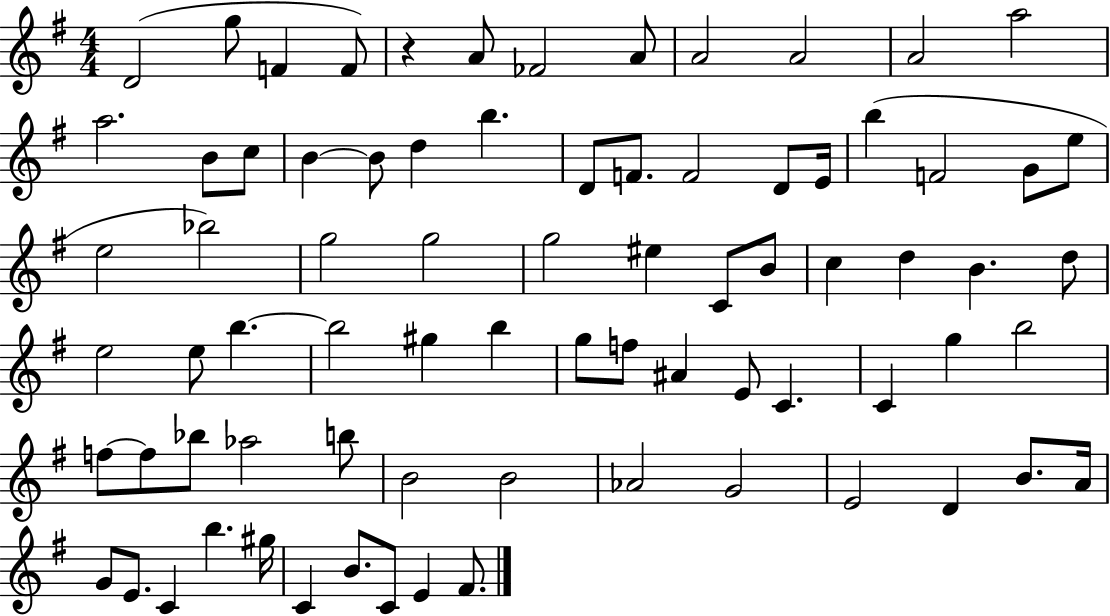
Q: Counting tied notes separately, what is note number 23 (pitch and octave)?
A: E4